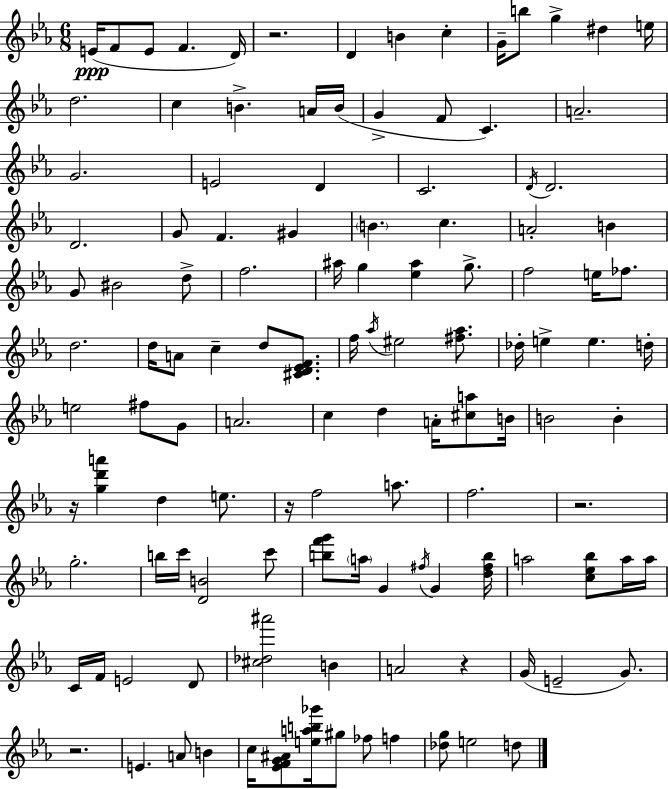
E4/s F4/e E4/e F4/q. D4/s R/h. D4/q B4/q C5/q G4/s B5/e G5/q D#5/q E5/s D5/h. C5/q B4/q. A4/s B4/s G4/q F4/e C4/q. A4/h. G4/h. E4/h D4/q C4/h. {D4/s} D4/h. D4/h. G4/e F4/q. G#4/q B4/q. C5/q. A4/h B4/q G4/e B#4/h D5/e F5/h. A#5/s G5/q [Eb5,A#5]/q G5/e. F5/h E5/s Fb5/e. D5/h. D5/s A4/e C5/q D5/e [C#4,D4,Eb4,F4]/e. F5/s {Ab5/s} E#5/h [F#5,Ab5]/e. Db5/s E5/q E5/q. D5/s E5/h F#5/e G4/e A4/h. C5/q D5/q A4/s [C#5,A5]/e B4/s B4/h B4/q R/s [G5,D6,A6]/q D5/q E5/e. R/s F5/h A5/e. F5/h. R/h. G5/h. B5/s C6/s [D4,B4]/h C6/e [B5,F6,G6]/e A5/s G4/q {F#5/s} G4/q [D5,F#5,B5]/s A5/h [C5,Eb5,Bb5]/e A5/s A5/s C4/s F4/s E4/h D4/e [C#5,Db5,A#6]/h B4/q A4/h R/q G4/s E4/h G4/e. R/h. E4/q. A4/e B4/q C5/s [Eb4,F4,G4,A#4]/e [E5,A5,B5,Gb6]/s G#5/e Fb5/e F5/q [Db5,G5]/e E5/h D5/e